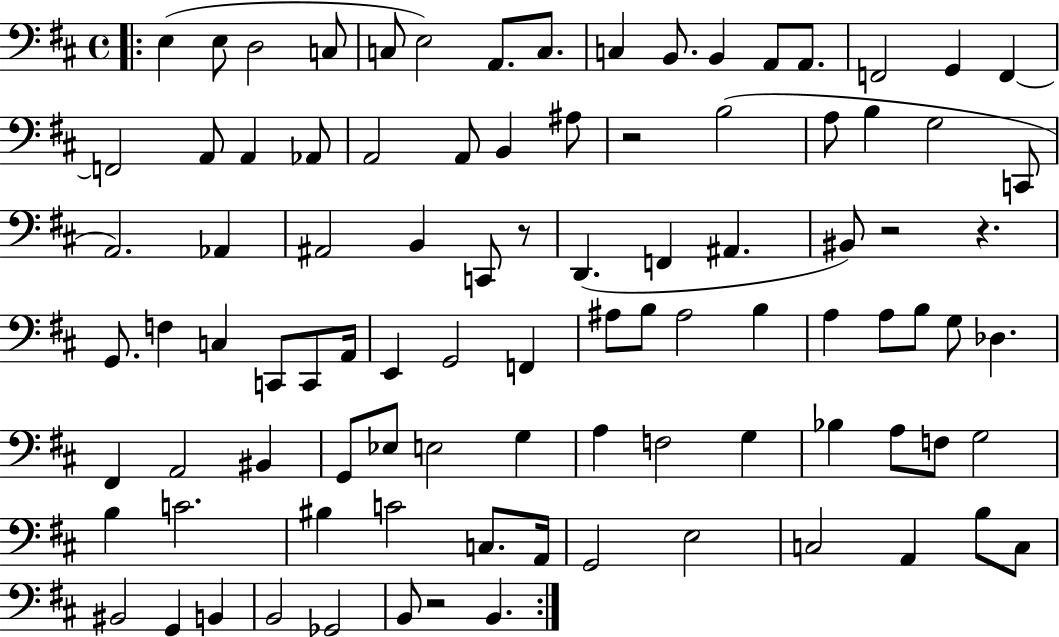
{
  \clef bass
  \time 4/4
  \defaultTimeSignature
  \key d \major
  \repeat volta 2 { \bar ".|:" e4( e8 d2 c8 | c8 e2) a,8. c8. | c4 b,8. b,4 a,8 a,8. | f,2 g,4 f,4~ | \break f,2 a,8 a,4 aes,8 | a,2 a,8 b,4 ais8 | r2 b2( | a8 b4 g2 c,8 | \break a,2.) aes,4 | ais,2 b,4 c,8 r8 | d,4.( f,4 ais,4. | bis,8) r2 r4. | \break g,8. f4 c4 c,8 c,8 a,16 | e,4 g,2 f,4 | ais8 b8 ais2 b4 | a4 a8 b8 g8 des4. | \break fis,4 a,2 bis,4 | g,8 ees8 e2 g4 | a4 f2 g4 | bes4 a8 f8 g2 | \break b4 c'2. | bis4 c'2 c8. a,16 | g,2 e2 | c2 a,4 b8 c8 | \break bis,2 g,4 b,4 | b,2 ges,2 | b,8 r2 b,4. | }
}